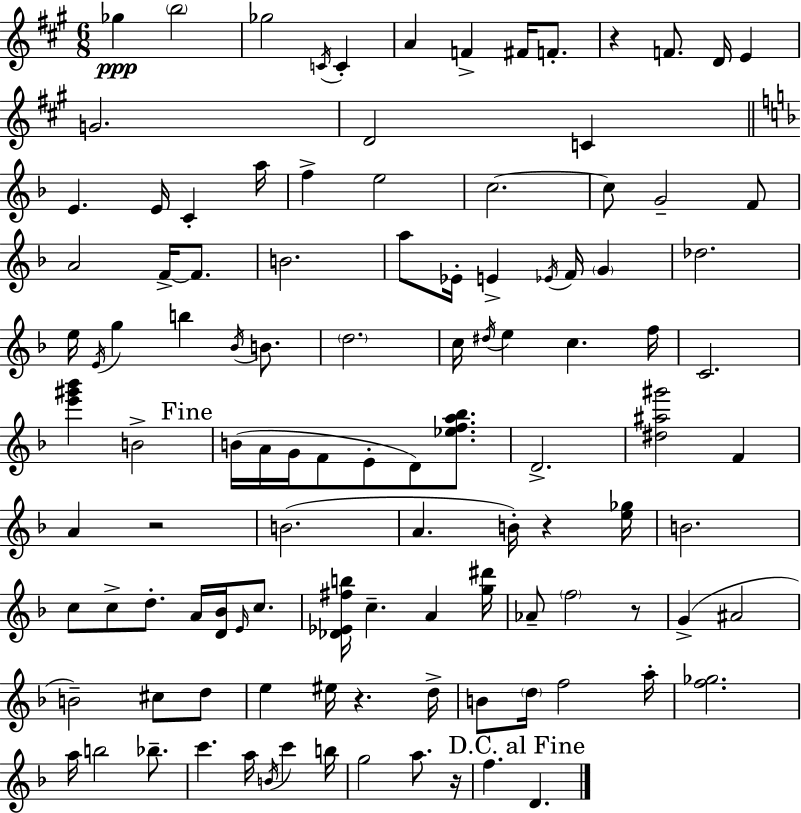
Gb5/q B5/h Gb5/h {C4/s} C4/q A4/q F4/q F#4/s F4/e. R/q F4/e. D4/s E4/q G4/h. D4/h C4/q E4/q. E4/s C4/q A5/s F5/q E5/h C5/h. C5/e G4/h F4/e A4/h F4/s F4/e. B4/h. A5/e Eb4/s E4/q {Eb4/s} F4/s G4/q Db5/h. E5/s {E4/s} G5/q B5/q {Bb4/s} B4/e. D5/h. C5/s {D#5/s} E5/q C5/q. F5/s C4/h. [E6,G#6,Bb6]/q B4/h B4/s A4/s G4/s F4/e E4/e D4/e [Eb5,F5,A5,Bb5]/e. D4/h. [D#5,A#5,G#6]/h F4/q A4/q R/h B4/h. A4/q. B4/s R/q [E5,Gb5]/s B4/h. C5/e C5/e D5/e. A4/s [D4,Bb4]/s {E4/s} C5/e. [Db4,Eb4,F#5,B5]/s C5/q. A4/q [G5,D#6]/s Ab4/e F5/h R/e G4/q A#4/h B4/h C#5/e D5/e E5/q E#5/s R/q. D5/s B4/e D5/s F5/h A5/s [F5,Gb5]/h. A5/s B5/h Bb5/e. C6/q. A5/s {B4/s} C6/q B5/s G5/h A5/e. R/s F5/q. D4/q.